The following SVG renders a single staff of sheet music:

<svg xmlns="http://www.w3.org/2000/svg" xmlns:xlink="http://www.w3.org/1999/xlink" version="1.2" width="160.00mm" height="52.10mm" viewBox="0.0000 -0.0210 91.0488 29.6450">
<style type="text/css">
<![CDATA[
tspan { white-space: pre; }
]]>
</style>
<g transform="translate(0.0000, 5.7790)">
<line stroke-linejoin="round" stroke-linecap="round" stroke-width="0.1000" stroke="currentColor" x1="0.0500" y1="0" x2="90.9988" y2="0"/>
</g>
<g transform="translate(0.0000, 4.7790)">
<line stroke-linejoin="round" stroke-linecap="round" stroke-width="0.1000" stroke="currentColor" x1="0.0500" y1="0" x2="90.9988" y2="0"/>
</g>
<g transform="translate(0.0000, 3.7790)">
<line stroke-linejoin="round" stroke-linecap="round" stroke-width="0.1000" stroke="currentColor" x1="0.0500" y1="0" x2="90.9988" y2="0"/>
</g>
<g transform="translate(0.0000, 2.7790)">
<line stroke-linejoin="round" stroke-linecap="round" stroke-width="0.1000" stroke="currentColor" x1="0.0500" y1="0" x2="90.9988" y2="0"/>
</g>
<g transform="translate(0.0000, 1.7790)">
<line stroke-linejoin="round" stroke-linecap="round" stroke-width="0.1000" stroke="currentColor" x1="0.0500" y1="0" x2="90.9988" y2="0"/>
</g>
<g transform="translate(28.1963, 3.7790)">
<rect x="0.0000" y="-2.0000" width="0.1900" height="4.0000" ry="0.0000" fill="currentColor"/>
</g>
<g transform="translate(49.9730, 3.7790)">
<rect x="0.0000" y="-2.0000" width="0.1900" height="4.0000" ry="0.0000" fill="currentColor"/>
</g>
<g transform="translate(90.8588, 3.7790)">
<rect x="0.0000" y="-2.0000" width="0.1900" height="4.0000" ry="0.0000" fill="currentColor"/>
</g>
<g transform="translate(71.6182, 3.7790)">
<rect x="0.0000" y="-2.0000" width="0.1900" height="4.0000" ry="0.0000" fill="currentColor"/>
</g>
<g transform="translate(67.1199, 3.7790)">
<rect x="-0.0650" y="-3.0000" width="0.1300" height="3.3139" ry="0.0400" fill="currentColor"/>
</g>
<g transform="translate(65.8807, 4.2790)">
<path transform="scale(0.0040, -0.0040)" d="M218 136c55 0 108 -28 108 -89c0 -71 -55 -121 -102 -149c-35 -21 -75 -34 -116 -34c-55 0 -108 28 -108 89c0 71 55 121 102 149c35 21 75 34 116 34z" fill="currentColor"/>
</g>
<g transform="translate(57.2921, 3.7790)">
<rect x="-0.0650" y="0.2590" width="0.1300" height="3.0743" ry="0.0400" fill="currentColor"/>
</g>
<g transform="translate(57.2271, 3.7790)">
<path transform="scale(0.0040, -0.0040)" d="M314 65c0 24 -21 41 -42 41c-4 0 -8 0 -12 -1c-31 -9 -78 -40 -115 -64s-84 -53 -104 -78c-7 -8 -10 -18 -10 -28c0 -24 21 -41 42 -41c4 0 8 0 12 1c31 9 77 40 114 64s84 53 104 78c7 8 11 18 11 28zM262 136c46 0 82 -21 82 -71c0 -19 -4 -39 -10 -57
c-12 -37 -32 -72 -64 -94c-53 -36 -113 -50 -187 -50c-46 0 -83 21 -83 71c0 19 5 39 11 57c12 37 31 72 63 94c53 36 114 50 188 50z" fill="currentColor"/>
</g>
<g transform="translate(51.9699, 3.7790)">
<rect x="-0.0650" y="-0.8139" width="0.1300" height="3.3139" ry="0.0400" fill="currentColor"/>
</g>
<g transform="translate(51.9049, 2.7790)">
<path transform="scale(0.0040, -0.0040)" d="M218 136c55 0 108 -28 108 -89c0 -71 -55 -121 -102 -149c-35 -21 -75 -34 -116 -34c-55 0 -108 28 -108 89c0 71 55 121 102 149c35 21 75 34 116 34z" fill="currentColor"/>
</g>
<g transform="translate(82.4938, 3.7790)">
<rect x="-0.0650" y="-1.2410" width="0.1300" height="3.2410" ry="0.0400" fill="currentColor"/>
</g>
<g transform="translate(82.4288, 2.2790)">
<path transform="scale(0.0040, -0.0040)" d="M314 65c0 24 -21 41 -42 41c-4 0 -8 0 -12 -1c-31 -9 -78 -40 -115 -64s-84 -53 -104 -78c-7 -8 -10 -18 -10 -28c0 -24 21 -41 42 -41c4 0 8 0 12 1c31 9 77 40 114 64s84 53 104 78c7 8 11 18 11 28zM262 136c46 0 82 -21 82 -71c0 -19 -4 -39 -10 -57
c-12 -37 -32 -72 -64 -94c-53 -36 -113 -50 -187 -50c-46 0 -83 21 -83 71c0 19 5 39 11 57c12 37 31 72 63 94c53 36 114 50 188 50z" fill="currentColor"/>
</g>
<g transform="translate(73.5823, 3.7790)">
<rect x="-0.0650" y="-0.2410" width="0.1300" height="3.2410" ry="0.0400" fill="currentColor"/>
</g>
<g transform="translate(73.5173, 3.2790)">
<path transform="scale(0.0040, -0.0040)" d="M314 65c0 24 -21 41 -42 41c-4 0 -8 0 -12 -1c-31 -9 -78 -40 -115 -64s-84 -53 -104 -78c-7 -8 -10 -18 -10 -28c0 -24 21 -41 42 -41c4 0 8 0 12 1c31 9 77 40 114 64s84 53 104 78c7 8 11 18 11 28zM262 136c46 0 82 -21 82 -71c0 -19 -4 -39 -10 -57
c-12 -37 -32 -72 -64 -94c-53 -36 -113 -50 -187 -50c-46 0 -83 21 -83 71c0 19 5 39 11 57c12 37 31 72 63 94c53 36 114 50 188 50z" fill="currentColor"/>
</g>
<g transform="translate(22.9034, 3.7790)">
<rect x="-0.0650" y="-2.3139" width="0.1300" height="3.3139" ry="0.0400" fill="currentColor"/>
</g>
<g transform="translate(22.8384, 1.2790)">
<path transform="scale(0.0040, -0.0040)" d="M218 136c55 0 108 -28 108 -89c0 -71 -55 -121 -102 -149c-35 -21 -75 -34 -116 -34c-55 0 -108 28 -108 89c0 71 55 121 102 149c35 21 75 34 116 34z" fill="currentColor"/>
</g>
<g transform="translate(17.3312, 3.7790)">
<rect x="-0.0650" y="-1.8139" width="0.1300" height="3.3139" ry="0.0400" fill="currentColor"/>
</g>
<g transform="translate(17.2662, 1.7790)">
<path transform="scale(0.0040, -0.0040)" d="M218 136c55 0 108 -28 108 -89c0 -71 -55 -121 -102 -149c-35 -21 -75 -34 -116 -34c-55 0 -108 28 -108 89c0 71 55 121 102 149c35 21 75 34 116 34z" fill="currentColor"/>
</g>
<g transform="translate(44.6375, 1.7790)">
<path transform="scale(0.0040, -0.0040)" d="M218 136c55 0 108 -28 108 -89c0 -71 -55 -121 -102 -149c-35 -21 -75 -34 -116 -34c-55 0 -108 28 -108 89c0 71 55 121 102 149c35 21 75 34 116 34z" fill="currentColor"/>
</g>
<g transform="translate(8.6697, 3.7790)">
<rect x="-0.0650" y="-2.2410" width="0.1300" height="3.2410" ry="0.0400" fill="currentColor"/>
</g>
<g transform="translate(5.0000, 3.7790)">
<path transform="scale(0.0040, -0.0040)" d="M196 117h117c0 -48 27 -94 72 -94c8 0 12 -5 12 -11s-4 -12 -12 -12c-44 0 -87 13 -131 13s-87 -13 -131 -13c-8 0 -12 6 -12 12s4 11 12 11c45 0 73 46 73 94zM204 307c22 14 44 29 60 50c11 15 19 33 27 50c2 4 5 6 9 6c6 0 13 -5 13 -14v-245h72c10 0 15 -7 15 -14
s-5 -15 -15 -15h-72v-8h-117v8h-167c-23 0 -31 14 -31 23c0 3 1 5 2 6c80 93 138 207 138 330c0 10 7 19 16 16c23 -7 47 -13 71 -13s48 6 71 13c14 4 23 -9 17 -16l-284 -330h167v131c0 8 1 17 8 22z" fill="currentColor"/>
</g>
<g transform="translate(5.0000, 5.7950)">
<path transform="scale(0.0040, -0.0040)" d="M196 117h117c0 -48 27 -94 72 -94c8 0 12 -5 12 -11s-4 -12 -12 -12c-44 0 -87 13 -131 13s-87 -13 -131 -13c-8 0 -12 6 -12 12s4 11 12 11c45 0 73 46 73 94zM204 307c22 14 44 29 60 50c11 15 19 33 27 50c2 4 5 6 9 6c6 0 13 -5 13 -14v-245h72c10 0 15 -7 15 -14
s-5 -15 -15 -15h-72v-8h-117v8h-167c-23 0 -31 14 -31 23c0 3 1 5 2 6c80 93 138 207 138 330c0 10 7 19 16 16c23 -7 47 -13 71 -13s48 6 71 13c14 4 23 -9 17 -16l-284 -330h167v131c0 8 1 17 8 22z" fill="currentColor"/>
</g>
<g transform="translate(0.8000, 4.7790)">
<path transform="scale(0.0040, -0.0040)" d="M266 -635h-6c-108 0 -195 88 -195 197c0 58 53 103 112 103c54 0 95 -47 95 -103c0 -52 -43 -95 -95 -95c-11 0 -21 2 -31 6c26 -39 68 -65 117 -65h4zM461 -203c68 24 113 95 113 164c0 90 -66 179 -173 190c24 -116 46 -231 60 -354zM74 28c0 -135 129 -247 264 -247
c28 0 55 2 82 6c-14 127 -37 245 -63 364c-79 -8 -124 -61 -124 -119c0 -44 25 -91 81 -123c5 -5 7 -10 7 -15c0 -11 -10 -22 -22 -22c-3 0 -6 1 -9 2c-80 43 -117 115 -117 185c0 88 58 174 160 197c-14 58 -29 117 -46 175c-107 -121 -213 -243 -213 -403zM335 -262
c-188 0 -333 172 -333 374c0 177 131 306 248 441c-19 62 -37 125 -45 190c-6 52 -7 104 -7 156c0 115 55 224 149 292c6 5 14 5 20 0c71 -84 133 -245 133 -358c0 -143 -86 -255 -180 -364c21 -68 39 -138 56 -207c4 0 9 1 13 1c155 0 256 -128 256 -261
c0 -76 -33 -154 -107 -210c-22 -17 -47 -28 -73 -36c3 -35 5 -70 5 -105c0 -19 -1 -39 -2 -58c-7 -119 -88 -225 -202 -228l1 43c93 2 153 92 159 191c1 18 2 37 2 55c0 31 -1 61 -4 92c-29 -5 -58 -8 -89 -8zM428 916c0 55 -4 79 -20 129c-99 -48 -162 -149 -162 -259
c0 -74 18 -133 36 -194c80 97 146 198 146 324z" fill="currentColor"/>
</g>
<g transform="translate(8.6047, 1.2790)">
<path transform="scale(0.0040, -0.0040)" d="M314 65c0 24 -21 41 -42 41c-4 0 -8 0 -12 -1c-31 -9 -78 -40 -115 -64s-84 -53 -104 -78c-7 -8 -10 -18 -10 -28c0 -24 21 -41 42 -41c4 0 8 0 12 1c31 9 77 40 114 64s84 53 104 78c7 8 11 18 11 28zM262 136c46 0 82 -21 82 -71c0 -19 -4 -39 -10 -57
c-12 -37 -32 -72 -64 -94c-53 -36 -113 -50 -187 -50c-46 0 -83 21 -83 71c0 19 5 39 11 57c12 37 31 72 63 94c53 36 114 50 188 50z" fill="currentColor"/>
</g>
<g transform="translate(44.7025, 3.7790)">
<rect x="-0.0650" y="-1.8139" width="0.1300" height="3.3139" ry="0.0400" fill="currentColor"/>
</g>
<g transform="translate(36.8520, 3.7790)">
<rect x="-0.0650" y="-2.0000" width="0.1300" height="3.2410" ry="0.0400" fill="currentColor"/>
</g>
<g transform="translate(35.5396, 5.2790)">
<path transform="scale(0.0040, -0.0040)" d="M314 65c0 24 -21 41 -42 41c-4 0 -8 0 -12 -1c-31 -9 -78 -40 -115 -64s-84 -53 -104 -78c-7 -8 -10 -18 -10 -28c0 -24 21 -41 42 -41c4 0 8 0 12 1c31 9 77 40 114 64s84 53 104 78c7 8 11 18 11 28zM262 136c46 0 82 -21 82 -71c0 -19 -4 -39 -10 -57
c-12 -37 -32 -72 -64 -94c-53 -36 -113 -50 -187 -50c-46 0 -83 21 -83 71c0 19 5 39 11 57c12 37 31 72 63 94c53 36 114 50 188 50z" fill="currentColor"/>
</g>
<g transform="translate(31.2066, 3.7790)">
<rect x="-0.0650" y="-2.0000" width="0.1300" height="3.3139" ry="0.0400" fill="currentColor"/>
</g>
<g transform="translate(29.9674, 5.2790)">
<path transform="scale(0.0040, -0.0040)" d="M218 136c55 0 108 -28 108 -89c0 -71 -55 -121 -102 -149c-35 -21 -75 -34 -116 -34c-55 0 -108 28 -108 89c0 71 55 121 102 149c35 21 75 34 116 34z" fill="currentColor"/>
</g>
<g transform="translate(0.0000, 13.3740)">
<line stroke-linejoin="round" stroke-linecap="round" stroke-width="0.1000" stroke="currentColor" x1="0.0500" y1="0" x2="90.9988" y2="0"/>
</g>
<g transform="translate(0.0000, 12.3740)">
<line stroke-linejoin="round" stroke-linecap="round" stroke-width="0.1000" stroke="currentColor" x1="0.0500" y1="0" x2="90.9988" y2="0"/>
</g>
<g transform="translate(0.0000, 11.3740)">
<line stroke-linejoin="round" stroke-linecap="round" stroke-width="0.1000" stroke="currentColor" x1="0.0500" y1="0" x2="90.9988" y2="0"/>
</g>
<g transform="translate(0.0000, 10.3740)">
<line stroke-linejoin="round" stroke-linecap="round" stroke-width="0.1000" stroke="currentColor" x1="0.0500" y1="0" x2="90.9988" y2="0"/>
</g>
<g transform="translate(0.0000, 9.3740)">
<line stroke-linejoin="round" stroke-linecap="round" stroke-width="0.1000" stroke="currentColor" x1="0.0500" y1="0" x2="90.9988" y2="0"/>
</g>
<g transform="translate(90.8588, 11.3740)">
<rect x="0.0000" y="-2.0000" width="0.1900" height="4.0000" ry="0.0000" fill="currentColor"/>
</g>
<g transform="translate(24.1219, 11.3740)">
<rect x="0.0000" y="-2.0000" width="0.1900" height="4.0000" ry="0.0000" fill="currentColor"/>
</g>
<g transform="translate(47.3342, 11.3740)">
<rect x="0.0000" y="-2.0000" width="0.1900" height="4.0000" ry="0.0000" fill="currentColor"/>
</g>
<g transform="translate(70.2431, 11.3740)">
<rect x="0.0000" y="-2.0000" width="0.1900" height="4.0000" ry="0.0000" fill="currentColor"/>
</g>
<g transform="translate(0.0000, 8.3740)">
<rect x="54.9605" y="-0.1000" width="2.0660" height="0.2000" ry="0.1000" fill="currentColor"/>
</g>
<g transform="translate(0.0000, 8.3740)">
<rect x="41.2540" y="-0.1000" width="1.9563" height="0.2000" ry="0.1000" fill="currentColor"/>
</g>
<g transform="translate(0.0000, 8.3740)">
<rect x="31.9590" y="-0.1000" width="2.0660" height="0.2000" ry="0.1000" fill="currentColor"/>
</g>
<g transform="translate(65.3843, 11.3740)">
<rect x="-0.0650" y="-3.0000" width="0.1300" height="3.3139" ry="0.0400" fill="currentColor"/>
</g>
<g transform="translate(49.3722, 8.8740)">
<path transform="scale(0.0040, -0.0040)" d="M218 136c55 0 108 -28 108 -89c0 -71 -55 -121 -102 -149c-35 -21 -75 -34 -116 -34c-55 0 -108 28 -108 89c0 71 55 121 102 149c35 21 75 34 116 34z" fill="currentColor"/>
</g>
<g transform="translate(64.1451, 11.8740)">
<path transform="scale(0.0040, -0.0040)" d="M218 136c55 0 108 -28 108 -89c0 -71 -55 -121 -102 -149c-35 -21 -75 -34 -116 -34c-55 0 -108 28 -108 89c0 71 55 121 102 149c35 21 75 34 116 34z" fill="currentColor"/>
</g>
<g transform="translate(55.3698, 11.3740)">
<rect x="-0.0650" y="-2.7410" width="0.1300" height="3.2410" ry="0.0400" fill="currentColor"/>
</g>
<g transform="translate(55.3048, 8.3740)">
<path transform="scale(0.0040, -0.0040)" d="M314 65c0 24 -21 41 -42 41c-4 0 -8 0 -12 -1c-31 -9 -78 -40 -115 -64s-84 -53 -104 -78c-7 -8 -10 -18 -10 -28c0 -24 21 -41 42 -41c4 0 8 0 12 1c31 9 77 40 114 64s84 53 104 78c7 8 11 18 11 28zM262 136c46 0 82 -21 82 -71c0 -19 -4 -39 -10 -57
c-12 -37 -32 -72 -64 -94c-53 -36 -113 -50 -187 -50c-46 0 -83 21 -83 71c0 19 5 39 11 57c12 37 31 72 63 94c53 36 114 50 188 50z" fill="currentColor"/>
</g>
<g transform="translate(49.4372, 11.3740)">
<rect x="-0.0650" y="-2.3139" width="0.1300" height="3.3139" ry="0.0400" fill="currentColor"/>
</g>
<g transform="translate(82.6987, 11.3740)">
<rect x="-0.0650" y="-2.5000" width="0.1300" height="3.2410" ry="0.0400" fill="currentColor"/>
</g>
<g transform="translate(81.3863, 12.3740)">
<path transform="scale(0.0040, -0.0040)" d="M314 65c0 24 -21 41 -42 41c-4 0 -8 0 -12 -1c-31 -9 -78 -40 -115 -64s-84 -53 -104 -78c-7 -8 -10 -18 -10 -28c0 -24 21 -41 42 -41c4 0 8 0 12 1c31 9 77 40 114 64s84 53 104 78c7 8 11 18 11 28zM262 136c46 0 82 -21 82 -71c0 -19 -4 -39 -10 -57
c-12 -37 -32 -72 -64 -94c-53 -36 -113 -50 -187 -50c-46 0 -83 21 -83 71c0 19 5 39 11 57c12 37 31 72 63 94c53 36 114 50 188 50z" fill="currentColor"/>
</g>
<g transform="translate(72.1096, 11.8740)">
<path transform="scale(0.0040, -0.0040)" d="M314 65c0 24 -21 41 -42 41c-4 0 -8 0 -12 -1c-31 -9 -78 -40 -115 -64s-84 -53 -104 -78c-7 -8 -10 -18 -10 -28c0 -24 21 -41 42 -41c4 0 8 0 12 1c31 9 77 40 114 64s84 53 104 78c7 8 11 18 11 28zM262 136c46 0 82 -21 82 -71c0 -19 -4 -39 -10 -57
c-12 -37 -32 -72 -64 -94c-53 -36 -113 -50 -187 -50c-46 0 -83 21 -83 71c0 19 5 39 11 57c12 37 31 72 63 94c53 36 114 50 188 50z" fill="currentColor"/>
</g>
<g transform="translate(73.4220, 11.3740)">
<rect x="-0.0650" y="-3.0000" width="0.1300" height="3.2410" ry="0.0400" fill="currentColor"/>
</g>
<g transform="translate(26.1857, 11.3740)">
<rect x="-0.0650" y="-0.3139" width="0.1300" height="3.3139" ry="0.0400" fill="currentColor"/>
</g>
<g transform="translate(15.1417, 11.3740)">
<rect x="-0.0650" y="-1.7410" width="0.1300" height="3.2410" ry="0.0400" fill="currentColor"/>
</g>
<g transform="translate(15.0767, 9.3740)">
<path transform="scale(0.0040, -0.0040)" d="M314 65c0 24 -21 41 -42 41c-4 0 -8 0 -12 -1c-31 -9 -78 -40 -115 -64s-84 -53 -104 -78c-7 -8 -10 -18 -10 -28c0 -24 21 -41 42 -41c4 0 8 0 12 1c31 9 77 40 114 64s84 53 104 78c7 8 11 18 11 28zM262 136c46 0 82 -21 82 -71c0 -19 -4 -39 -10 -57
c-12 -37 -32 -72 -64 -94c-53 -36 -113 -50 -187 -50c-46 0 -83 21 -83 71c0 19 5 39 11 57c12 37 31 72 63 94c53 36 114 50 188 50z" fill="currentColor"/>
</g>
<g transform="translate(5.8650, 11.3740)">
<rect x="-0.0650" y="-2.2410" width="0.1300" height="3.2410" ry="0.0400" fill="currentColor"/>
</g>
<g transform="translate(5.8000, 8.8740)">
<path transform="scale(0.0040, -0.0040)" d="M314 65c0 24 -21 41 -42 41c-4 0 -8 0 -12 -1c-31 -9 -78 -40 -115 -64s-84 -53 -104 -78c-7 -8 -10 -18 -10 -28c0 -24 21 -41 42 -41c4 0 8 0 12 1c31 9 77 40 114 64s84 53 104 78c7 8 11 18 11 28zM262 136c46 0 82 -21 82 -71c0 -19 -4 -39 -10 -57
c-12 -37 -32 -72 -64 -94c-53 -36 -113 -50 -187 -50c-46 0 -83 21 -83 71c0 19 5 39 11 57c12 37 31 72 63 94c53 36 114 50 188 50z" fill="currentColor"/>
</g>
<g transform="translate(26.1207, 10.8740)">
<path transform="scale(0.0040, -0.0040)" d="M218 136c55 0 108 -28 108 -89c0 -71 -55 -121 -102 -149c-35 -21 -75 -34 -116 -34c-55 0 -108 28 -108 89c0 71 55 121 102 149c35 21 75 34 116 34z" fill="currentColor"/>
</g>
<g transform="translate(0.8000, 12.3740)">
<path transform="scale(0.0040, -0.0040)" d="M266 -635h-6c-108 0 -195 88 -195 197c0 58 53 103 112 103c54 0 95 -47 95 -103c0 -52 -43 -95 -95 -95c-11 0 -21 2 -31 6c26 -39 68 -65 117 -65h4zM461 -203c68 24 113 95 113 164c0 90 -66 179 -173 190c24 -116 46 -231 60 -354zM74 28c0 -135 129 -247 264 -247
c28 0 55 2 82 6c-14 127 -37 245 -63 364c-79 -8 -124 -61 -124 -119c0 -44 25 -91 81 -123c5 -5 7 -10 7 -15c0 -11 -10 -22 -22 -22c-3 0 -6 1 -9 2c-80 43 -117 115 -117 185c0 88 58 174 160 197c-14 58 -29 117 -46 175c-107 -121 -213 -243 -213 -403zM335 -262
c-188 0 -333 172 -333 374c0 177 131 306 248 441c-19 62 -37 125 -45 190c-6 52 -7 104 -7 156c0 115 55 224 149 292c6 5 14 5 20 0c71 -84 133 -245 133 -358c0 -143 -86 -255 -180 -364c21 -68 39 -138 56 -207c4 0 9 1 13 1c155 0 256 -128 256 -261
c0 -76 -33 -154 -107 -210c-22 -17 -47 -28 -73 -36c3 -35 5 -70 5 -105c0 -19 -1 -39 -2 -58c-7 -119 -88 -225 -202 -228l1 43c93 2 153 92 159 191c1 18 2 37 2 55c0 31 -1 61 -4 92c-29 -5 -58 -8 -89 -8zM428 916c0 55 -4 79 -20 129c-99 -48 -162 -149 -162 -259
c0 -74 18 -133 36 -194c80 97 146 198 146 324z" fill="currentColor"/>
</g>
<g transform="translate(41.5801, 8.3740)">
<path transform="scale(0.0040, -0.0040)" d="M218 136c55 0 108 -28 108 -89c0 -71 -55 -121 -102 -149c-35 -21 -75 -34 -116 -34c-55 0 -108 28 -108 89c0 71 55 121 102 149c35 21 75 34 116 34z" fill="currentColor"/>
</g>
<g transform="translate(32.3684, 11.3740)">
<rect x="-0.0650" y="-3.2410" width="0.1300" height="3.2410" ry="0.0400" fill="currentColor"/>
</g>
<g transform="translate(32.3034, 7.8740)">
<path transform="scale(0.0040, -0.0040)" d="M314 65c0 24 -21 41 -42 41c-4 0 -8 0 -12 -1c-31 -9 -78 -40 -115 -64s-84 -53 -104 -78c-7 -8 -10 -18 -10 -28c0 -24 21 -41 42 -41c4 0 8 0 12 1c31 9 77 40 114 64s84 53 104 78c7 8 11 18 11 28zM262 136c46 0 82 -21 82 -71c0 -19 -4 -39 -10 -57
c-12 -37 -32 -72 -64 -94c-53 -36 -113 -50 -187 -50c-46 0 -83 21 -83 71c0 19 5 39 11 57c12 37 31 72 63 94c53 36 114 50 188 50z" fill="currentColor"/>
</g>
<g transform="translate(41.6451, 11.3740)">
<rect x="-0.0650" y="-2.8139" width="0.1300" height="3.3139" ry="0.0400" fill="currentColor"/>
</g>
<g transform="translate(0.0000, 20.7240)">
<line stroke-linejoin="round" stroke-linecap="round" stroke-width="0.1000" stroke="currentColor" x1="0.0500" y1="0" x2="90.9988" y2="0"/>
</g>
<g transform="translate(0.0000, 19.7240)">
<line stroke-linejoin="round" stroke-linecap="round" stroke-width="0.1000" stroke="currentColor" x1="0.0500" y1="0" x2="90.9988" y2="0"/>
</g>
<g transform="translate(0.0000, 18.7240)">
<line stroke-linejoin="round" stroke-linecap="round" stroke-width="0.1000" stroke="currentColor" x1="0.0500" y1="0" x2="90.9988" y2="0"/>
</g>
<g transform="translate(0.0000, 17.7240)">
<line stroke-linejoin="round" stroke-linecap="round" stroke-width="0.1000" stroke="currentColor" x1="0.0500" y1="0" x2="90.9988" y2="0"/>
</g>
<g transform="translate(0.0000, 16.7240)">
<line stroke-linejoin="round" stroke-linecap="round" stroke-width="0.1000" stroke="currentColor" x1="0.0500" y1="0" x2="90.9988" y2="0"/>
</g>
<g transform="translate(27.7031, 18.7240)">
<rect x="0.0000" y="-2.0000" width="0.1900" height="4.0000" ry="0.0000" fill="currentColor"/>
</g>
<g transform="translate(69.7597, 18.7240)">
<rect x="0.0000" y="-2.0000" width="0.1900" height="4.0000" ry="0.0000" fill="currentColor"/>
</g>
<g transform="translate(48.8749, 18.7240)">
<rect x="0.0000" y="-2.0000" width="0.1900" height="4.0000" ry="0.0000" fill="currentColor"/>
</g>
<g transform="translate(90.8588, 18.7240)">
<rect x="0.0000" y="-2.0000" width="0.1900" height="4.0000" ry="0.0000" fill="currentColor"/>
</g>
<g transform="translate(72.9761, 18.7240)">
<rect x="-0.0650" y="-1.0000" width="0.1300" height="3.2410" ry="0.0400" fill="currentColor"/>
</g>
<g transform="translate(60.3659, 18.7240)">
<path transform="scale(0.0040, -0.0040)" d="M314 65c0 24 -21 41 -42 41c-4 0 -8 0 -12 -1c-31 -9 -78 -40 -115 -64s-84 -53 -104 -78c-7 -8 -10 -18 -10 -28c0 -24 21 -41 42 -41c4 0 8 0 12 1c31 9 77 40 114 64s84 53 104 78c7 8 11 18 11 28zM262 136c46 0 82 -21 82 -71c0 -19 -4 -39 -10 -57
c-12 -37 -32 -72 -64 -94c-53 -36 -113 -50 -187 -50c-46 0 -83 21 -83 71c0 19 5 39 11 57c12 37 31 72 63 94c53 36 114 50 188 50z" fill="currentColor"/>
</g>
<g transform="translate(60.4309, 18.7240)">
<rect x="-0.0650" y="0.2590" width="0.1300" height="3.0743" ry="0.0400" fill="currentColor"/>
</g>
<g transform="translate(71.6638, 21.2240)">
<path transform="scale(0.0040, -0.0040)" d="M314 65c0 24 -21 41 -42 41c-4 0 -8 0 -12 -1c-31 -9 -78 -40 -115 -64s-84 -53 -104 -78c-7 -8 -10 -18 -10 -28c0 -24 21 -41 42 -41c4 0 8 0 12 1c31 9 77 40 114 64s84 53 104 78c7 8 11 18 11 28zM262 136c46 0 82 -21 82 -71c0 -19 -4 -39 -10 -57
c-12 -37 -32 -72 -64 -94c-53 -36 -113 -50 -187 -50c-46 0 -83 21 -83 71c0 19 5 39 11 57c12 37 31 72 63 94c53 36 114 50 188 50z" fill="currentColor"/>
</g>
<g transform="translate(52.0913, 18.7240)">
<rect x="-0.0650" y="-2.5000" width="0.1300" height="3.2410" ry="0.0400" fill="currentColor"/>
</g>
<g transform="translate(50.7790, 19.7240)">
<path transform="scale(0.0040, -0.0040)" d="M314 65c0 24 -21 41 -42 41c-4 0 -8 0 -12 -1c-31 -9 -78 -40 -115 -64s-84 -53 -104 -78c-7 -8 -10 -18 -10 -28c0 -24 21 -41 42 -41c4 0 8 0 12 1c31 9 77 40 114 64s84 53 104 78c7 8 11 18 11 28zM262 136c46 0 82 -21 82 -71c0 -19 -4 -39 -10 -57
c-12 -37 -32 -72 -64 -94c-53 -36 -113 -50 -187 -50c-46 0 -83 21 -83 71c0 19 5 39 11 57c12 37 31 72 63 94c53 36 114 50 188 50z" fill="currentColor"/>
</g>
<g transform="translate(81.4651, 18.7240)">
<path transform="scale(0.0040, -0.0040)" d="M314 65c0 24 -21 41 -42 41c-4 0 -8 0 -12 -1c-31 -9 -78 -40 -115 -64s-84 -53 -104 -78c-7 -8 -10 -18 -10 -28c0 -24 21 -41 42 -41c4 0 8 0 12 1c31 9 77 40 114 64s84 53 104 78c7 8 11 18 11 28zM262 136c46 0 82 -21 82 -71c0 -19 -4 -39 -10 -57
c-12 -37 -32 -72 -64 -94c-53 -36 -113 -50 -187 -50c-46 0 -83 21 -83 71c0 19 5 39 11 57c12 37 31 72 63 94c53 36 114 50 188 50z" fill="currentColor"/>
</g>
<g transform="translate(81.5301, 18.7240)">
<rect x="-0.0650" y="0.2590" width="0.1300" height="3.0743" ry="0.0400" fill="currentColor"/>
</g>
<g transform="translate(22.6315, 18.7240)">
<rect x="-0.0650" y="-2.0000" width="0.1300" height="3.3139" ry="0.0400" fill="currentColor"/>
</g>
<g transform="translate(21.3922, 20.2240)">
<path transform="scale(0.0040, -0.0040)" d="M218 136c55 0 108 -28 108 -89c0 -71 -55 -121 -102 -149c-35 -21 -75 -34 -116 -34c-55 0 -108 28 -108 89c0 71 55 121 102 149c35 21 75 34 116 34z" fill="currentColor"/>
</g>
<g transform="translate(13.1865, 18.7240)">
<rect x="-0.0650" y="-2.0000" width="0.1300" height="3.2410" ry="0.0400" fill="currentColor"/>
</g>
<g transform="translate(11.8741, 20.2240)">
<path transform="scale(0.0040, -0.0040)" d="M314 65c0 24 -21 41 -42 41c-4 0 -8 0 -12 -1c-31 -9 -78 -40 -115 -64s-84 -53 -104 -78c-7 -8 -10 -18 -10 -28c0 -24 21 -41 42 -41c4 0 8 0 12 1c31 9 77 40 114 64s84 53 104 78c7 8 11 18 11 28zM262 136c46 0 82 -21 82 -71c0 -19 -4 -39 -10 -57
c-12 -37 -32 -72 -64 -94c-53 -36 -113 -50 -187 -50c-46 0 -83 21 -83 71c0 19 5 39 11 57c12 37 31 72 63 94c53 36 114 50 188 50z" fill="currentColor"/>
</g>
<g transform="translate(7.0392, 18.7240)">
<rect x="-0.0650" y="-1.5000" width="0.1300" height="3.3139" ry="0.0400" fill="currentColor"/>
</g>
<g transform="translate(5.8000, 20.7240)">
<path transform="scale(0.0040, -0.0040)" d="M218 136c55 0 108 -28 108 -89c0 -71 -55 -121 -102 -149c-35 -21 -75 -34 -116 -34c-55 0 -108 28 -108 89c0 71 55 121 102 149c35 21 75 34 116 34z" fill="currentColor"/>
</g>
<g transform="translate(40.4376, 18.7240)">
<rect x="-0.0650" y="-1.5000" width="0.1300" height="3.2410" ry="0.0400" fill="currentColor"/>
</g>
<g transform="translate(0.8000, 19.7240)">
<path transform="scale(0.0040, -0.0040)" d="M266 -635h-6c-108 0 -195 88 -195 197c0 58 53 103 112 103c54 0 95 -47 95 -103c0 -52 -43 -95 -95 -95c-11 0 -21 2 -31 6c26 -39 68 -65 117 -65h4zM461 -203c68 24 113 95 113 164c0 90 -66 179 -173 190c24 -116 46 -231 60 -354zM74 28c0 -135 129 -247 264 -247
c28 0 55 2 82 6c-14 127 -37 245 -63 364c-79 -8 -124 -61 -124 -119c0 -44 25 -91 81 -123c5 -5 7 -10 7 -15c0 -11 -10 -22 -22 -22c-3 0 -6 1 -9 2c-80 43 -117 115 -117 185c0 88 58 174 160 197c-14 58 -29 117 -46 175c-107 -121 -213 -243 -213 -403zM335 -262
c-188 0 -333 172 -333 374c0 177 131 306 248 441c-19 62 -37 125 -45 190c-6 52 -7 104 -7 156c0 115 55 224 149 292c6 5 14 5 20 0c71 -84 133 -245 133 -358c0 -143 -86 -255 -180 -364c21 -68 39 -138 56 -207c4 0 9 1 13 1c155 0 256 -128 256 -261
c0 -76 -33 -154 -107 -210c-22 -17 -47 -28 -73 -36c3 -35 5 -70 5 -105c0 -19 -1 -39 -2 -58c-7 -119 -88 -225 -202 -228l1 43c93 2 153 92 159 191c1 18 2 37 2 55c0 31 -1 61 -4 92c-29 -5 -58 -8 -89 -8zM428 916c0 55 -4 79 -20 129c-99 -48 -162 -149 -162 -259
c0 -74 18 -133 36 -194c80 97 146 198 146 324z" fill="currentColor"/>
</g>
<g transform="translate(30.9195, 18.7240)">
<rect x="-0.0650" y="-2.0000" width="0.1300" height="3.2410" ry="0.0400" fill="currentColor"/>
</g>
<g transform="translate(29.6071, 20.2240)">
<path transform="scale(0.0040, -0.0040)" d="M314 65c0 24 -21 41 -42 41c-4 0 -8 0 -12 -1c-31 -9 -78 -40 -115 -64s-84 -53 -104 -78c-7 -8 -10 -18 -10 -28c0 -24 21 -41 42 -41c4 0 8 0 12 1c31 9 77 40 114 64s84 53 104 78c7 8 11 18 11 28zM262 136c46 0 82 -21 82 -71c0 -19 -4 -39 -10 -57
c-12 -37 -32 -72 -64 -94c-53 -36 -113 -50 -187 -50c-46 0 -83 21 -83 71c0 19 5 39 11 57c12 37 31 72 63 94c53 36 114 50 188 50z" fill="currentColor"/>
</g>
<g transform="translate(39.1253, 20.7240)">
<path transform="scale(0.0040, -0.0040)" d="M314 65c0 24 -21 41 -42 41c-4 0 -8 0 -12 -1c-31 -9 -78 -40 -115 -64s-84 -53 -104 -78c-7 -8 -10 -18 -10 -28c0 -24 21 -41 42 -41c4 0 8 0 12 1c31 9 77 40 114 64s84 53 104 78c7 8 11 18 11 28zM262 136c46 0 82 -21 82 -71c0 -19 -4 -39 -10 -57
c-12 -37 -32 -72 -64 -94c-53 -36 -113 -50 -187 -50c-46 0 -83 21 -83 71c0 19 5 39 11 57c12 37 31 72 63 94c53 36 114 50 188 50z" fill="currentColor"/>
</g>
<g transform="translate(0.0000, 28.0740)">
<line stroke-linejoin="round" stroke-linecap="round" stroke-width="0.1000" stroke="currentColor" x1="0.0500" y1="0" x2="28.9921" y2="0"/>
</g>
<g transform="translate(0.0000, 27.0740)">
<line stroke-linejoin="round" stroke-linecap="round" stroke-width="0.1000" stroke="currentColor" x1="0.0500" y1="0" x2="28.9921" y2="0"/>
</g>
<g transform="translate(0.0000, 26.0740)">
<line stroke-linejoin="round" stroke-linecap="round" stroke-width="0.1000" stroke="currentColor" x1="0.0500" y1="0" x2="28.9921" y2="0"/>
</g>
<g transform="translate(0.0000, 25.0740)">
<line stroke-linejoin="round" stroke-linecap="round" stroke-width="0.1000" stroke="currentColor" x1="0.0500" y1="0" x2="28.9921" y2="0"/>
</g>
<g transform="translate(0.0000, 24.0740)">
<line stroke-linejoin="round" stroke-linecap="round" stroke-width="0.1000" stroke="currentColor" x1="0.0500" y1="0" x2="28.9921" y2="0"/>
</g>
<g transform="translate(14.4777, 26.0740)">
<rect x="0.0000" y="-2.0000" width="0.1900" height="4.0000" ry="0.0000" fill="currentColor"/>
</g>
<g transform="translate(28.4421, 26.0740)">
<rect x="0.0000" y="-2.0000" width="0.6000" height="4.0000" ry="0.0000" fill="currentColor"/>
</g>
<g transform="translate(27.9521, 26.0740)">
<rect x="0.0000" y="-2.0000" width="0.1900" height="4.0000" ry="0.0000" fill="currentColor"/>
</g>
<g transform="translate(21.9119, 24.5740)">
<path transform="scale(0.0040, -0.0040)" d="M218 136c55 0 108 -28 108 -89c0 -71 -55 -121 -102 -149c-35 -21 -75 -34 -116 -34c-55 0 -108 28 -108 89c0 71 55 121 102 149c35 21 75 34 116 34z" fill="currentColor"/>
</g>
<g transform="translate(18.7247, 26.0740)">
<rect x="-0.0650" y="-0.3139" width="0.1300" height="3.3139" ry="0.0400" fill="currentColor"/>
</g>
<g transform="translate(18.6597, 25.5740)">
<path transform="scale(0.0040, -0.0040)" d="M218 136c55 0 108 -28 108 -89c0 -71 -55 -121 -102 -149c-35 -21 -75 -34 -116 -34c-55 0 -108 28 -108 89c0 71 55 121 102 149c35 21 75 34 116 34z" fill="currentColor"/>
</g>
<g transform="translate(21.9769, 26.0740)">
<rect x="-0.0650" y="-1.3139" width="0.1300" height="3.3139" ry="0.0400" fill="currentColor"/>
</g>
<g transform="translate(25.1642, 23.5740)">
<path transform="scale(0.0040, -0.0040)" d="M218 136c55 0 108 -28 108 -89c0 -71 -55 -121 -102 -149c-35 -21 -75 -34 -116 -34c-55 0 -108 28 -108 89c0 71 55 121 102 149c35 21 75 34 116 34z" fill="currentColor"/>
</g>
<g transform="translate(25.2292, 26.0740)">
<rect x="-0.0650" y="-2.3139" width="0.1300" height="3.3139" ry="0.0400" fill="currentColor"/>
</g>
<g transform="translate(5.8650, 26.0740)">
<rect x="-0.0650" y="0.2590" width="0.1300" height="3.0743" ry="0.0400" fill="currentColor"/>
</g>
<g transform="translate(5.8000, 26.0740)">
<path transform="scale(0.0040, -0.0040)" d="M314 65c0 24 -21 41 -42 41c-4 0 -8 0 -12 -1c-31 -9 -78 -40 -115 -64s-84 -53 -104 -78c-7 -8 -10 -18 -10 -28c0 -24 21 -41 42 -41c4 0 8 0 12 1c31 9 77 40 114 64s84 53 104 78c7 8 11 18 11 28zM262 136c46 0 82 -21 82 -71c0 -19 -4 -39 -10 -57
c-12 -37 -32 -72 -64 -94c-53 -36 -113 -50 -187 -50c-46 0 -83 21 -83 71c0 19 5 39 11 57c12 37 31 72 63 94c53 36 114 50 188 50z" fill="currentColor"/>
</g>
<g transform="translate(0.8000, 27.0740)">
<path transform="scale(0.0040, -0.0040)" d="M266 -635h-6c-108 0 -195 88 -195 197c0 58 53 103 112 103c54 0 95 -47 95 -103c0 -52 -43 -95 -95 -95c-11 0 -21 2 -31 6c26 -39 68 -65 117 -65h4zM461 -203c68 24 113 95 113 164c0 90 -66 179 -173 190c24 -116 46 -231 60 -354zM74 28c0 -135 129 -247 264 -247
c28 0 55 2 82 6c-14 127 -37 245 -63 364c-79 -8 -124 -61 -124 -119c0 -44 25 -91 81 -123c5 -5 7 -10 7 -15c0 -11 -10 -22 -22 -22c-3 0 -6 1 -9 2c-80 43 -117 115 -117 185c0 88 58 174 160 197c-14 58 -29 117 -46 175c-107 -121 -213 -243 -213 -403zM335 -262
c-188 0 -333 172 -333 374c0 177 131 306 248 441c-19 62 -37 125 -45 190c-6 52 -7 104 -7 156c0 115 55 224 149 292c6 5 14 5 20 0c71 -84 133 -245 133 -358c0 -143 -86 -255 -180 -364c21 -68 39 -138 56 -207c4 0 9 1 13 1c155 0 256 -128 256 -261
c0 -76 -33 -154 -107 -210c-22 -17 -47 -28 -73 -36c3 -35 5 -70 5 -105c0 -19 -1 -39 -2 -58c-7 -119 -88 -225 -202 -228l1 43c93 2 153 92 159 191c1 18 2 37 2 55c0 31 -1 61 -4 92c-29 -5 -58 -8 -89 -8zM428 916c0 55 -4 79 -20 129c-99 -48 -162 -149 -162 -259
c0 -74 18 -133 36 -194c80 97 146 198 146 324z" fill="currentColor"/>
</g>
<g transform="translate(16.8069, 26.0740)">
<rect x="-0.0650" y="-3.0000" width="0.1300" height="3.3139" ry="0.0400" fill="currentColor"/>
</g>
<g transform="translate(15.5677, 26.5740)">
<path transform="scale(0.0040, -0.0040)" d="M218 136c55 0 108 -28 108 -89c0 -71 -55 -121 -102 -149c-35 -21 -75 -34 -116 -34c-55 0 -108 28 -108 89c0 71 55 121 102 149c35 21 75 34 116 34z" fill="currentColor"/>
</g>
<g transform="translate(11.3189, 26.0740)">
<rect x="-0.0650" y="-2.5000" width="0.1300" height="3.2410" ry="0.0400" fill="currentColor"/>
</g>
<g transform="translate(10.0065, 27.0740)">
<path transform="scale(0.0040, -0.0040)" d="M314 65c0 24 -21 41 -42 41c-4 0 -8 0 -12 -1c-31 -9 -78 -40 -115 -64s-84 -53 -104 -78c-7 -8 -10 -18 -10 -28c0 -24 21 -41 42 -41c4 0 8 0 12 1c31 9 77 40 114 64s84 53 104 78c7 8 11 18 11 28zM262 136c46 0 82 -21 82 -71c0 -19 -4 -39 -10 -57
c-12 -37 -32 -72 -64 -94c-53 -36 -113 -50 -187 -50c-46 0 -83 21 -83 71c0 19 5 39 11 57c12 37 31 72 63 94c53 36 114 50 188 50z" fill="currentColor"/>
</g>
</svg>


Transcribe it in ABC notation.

X:1
T:
M:4/4
L:1/8
K:C
g4 f2 g2 | F2 F4 f2 | d2 B4 A2 | c4 e4 |
g4 f4 | c2 b4 a2 | g2 a4 A2 | A4 G4 |
E2 F4 F2 | F4 E4 | G4 B4 | D4 B4 |
B4 G4 | A2 c2 e2 g2 |]